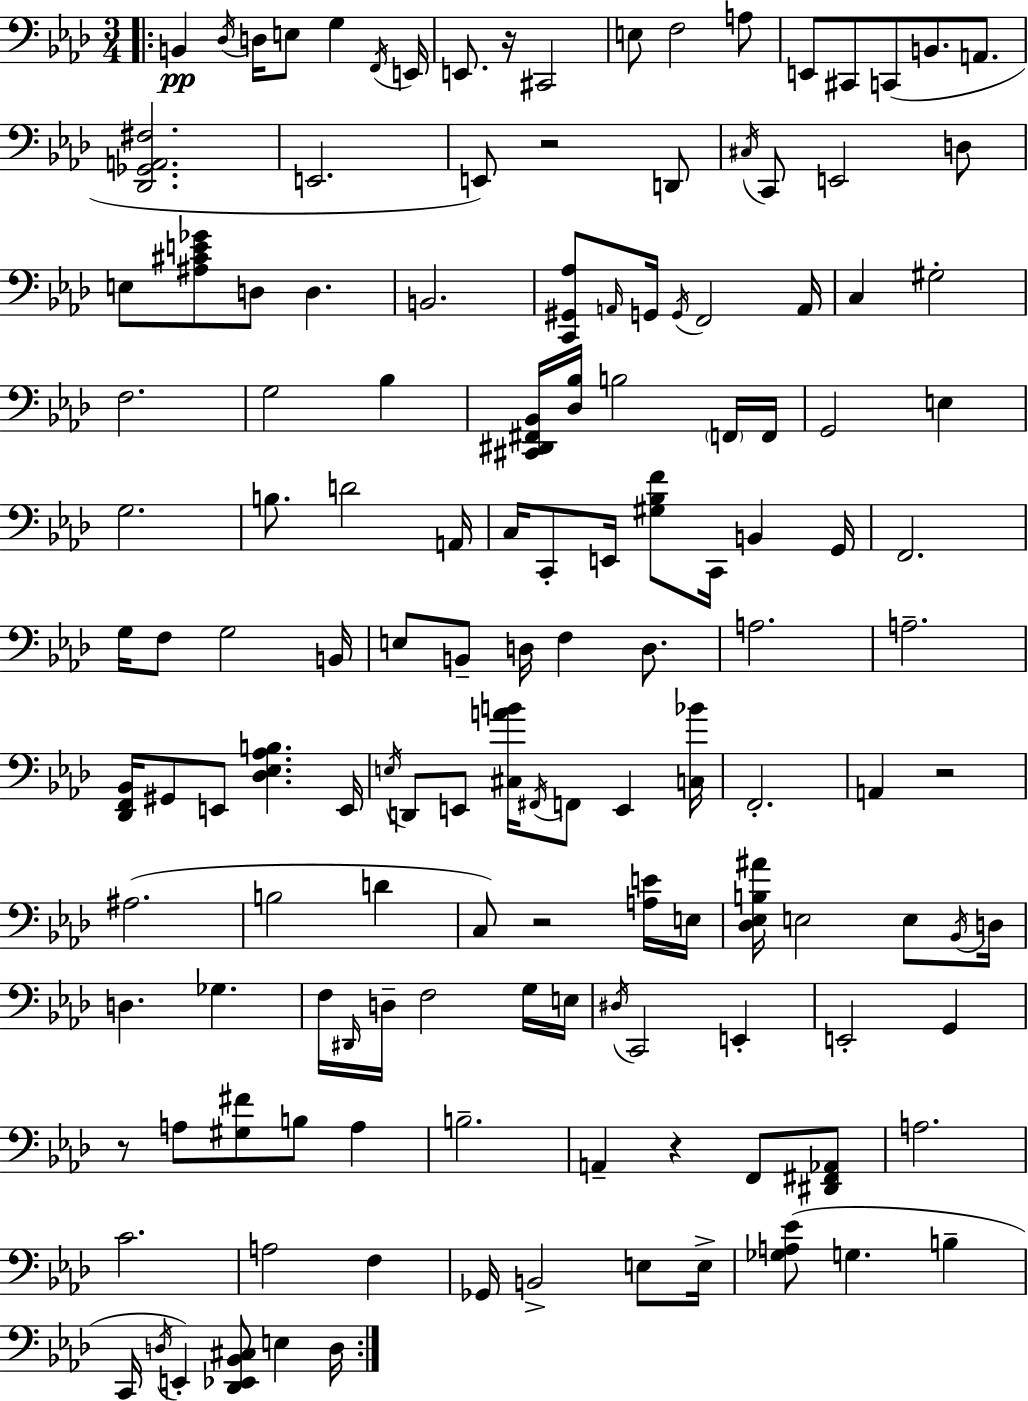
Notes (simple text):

B2/q {Db3/s} D3/s E3/e G3/q {F2/s} E2/s E2/e. R/s C#2/h E3/e F3/h A3/e E2/e C#2/e C2/e B2/e. A2/e. [Db2,Gb2,A2,F#3]/h. E2/h. E2/e R/h D2/e {C#3/s} C2/e E2/h D3/e E3/e [A#3,C#4,E4,Gb4]/e D3/e D3/q. B2/h. [C2,G#2,Ab3]/e {A2/s} G2/s {G2/s} F2/h A2/s C3/q G#3/h F3/h. G3/h Bb3/q [C#2,D#2,F#2,Bb2]/s [Db3,Bb3]/s B3/h F2/s F2/s G2/h E3/q G3/h. B3/e. D4/h A2/s C3/s C2/e E2/s [G#3,Bb3,F4]/e C2/s B2/q G2/s F2/h. G3/s F3/e G3/h B2/s E3/e B2/e D3/s F3/q D3/e. A3/h. A3/h. [Db2,F2,Bb2]/s G#2/e E2/e [Db3,Eb3,Ab3,B3]/q. E2/s {E3/s} D2/e E2/e [C#3,A4,B4]/s {F#2/s} F2/e E2/q [C3,Bb4]/s F2/h. A2/q R/h A#3/h. B3/h D4/q C3/e R/h [A3,E4]/s E3/s [Db3,Eb3,B3,A#4]/s E3/h E3/e {Bb2/s} D3/s D3/q. Gb3/q. F3/s {D#2/s} D3/s F3/h G3/s E3/s {D#3/s} C2/h E2/q E2/h G2/q R/e A3/e [G#3,F#4]/e B3/e A3/q B3/h. A2/q R/q F2/e [D#2,F#2,Ab2]/e A3/h. C4/h. A3/h F3/q Gb2/s B2/h E3/e E3/s [Gb3,A3,Eb4]/e G3/q. B3/q C2/s {D3/s} E2/q [Db2,Eb2,Bb2,C#3]/e E3/q D3/s